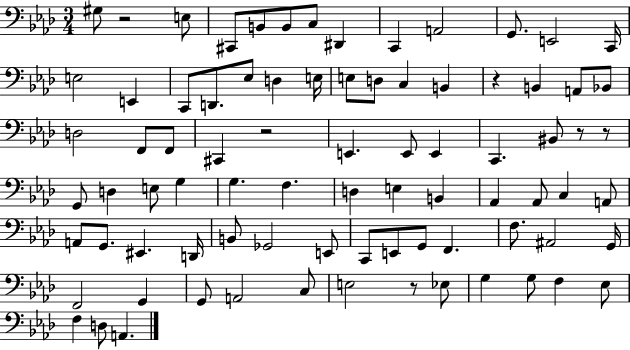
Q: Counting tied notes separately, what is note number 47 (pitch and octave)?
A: C3